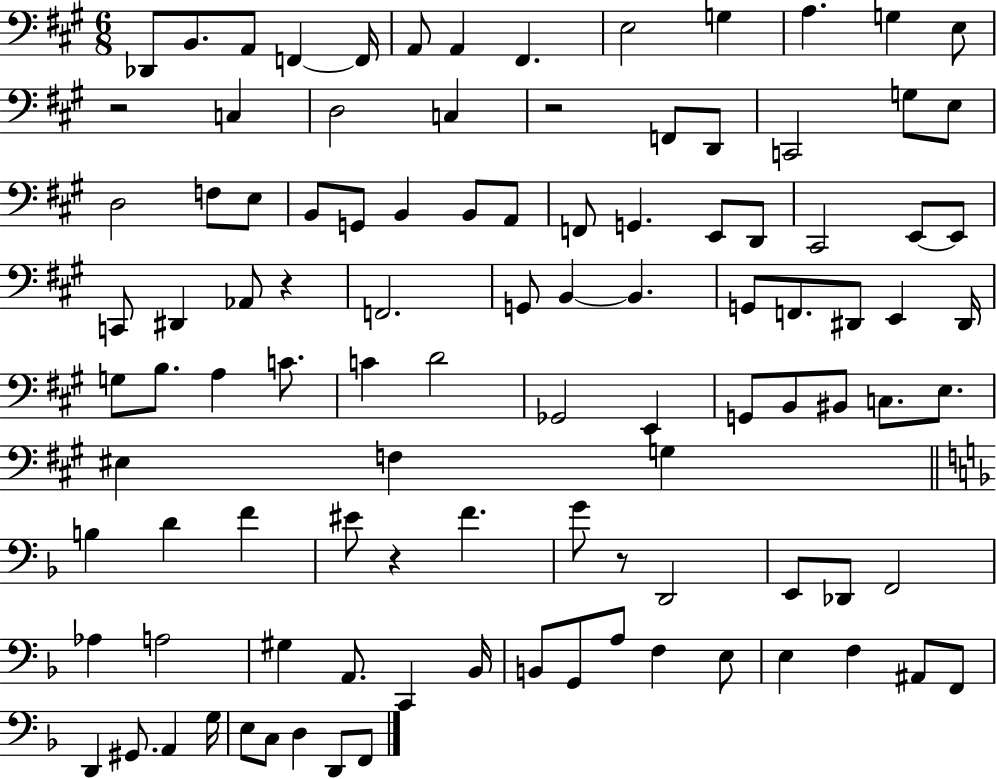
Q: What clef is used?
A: bass